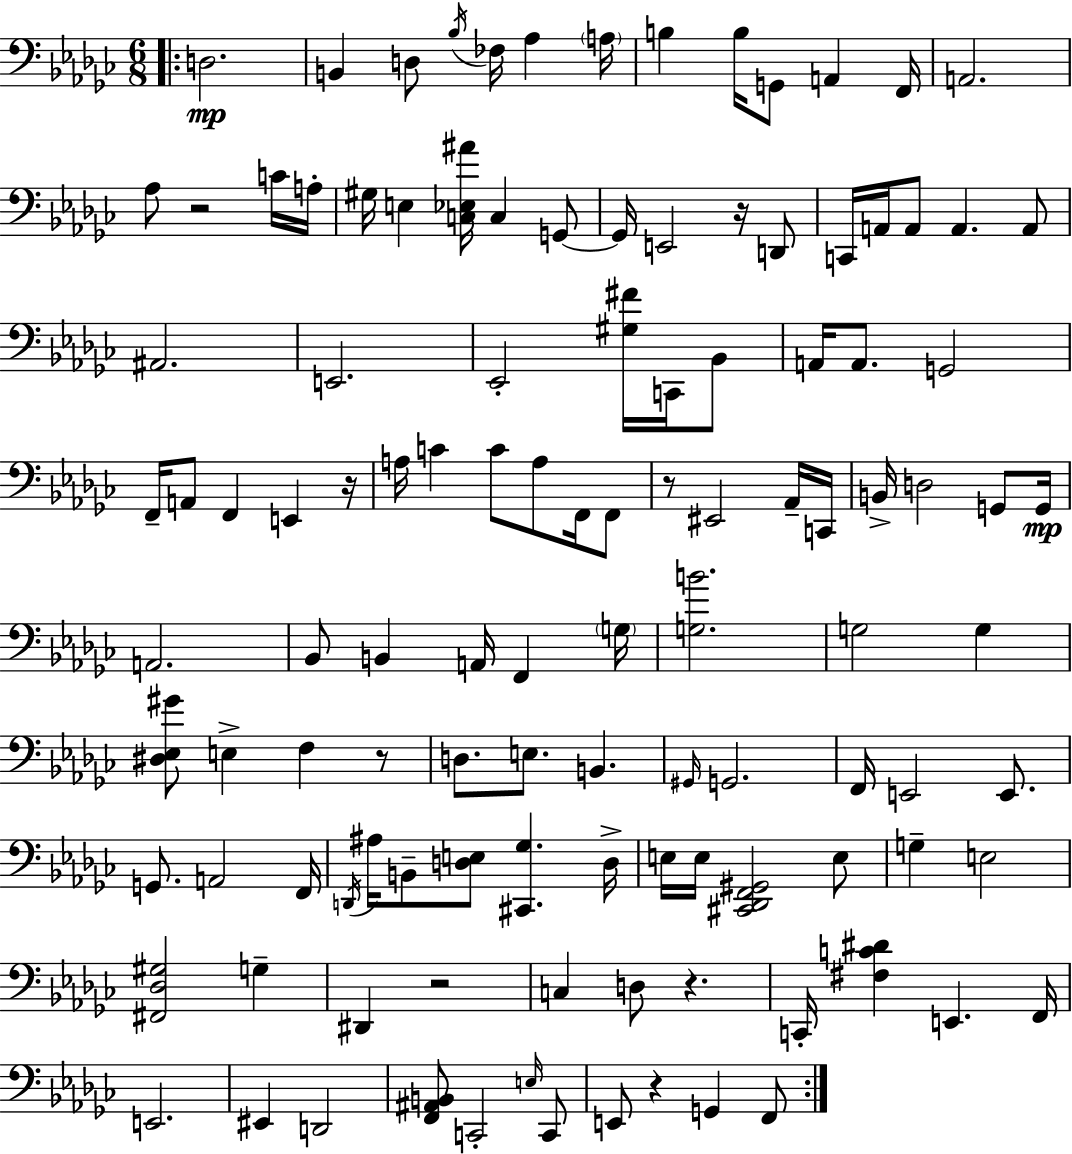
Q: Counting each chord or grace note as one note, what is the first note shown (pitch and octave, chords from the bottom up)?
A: D3